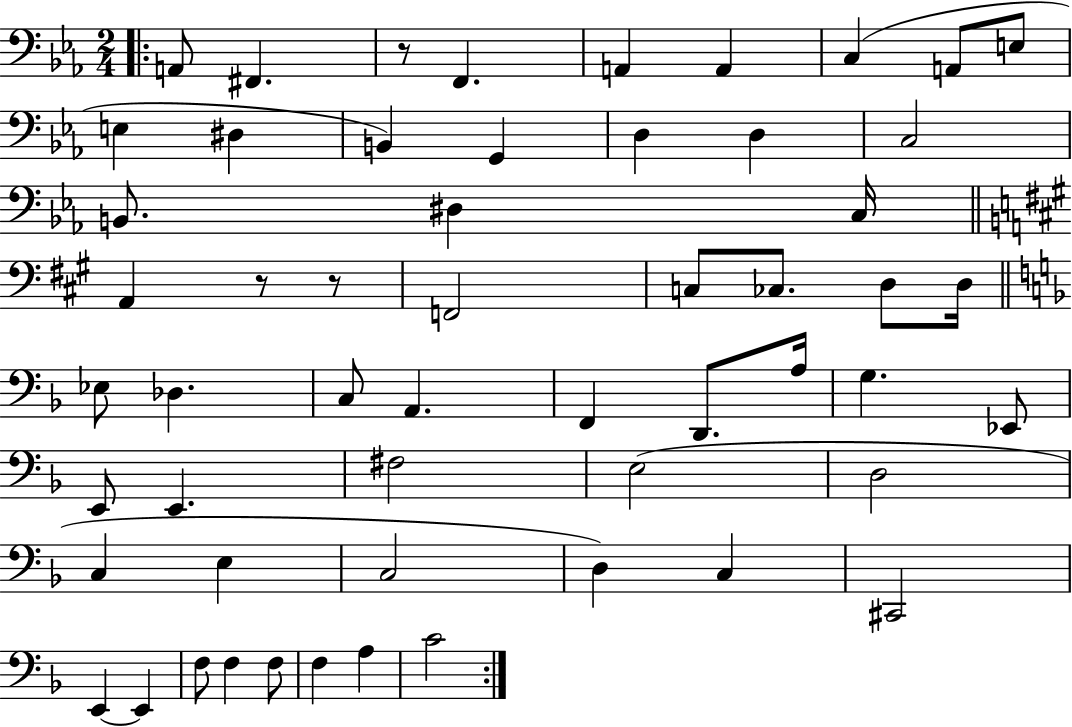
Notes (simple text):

A2/e F#2/q. R/e F2/q. A2/q A2/q C3/q A2/e E3/e E3/q D#3/q B2/q G2/q D3/q D3/q C3/h B2/e. D#3/q C3/s A2/q R/e R/e F2/h C3/e Cb3/e. D3/e D3/s Eb3/e Db3/q. C3/e A2/q. F2/q D2/e. A3/s G3/q. Eb2/e E2/e E2/q. F#3/h E3/h D3/h C3/q E3/q C3/h D3/q C3/q C#2/h E2/q E2/q F3/e F3/q F3/e F3/q A3/q C4/h